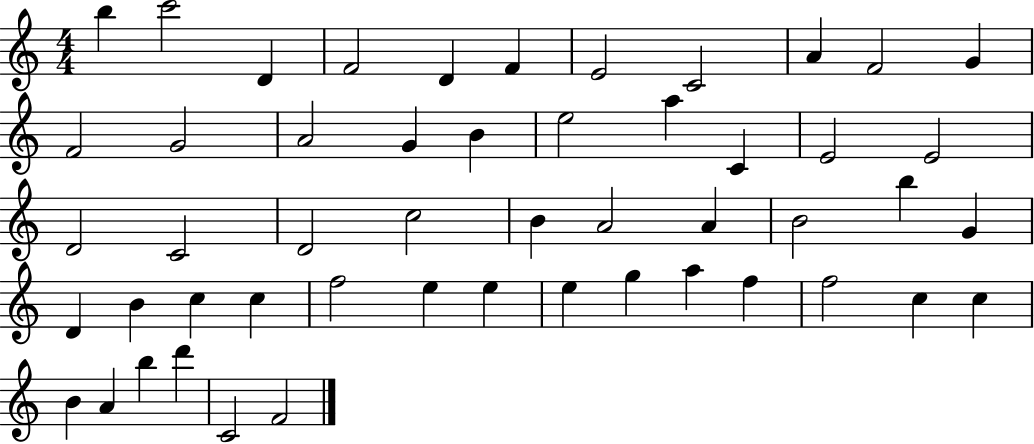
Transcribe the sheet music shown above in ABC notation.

X:1
T:
M:4/4
L:1/8
K:C
b2 c'4 D2 | F4 D2 F2 | E4 C4 | A2 F4 G2 |
F4 G4 | A4 G2 B2 | e4 a2 C2 | E4 E4 |
D4 C4 | D4 c4 | B2 A4 A2 | B4 b2 G2 |
D2 B2 c2 c2 | f4 e2 e2 | e2 g2 a2 f2 | f4 c2 c2 |
B2 A2 b2 d'2 | C4 F4 |]